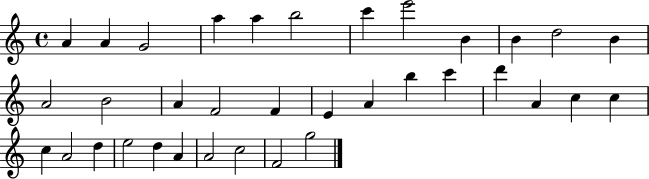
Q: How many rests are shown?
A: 0